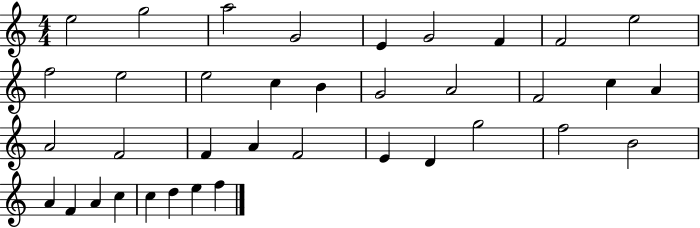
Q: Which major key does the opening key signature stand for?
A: C major